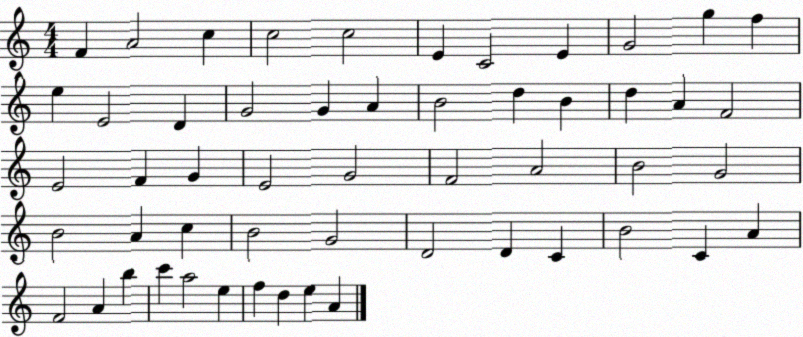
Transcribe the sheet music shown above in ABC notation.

X:1
T:
M:4/4
L:1/8
K:C
F2 A4 c2 | c4 c4 | E2 C4 E2 | G4 g2 f2 |
e2 E4 D2 | G4 G2 A2 | B4 d2 B2 | d2 A2 F4 |
E4 F2 G2 | E4 G4 | F4 A4 | B4 G4 |
B4 A2 c2 | B4 G4 | D4 D2 C2 | B4 C2 A2 |
F4 A2 b2 | c'2 a4 e2 | f2 d2 e2 A2 |]